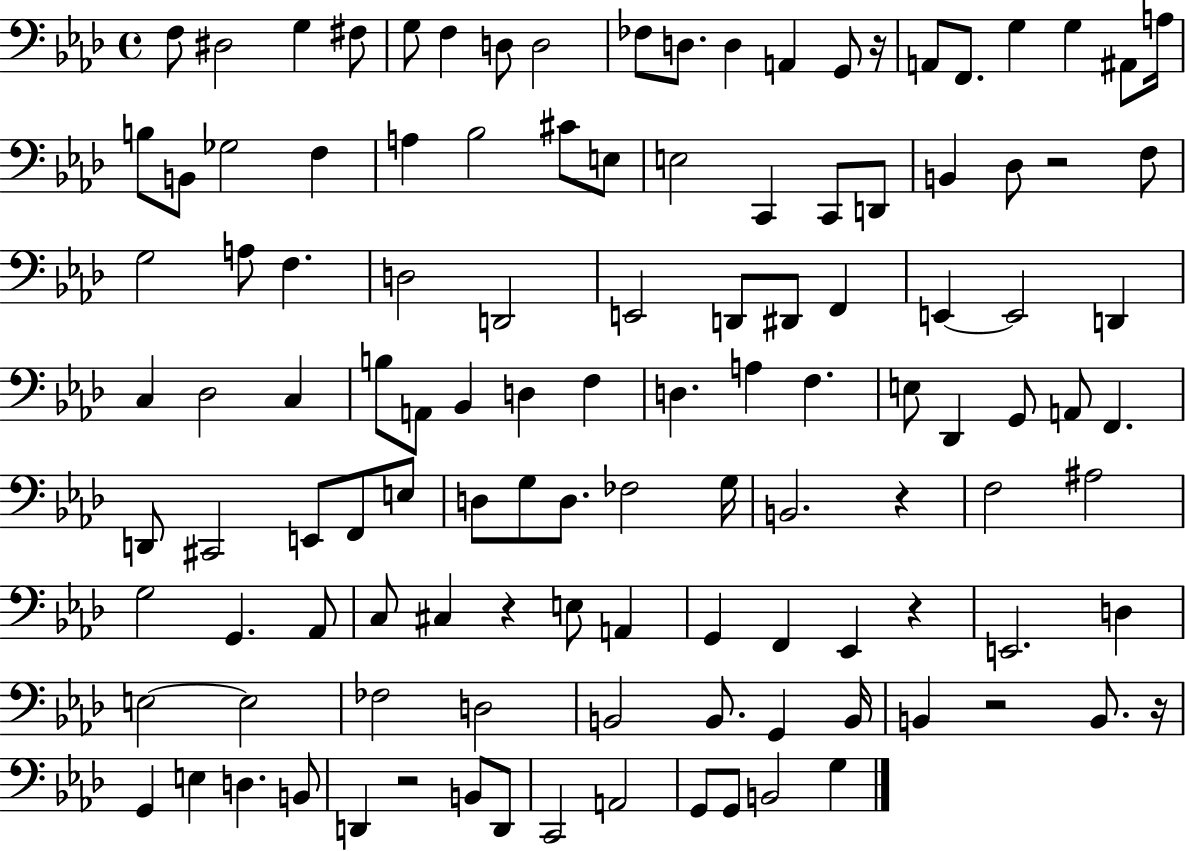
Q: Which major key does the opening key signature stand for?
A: Ab major